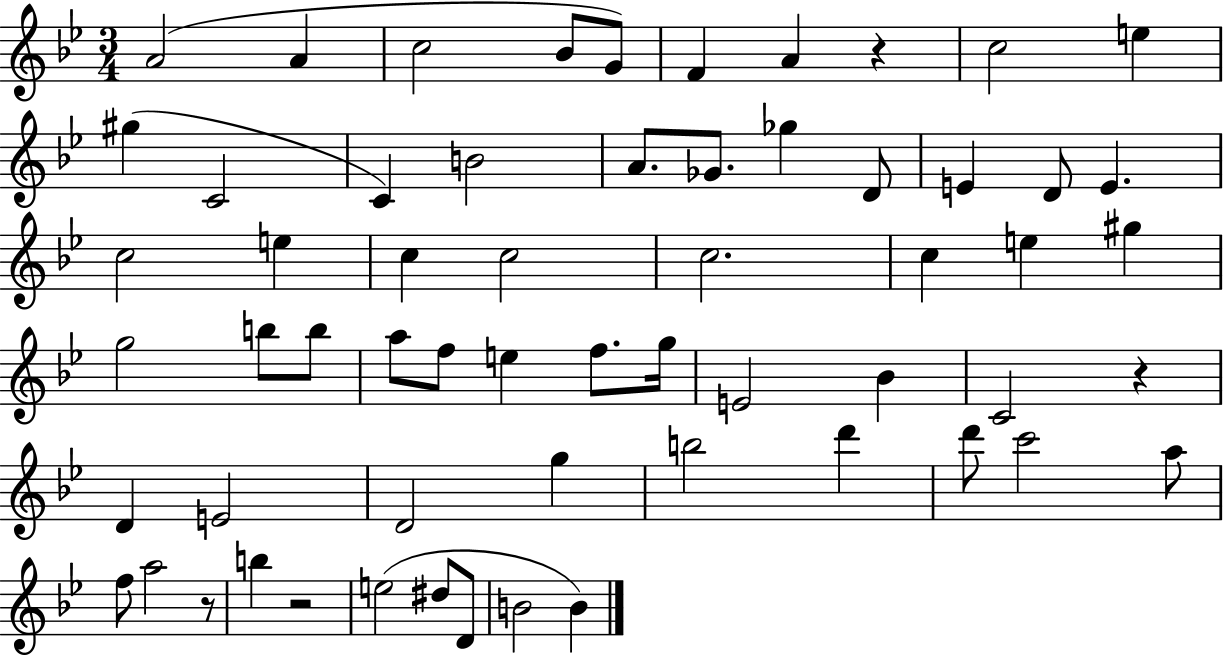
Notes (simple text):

A4/h A4/q C5/h Bb4/e G4/e F4/q A4/q R/q C5/h E5/q G#5/q C4/h C4/q B4/h A4/e. Gb4/e. Gb5/q D4/e E4/q D4/e E4/q. C5/h E5/q C5/q C5/h C5/h. C5/q E5/q G#5/q G5/h B5/e B5/e A5/e F5/e E5/q F5/e. G5/s E4/h Bb4/q C4/h R/q D4/q E4/h D4/h G5/q B5/h D6/q D6/e C6/h A5/e F5/e A5/h R/e B5/q R/h E5/h D#5/e D4/e B4/h B4/q